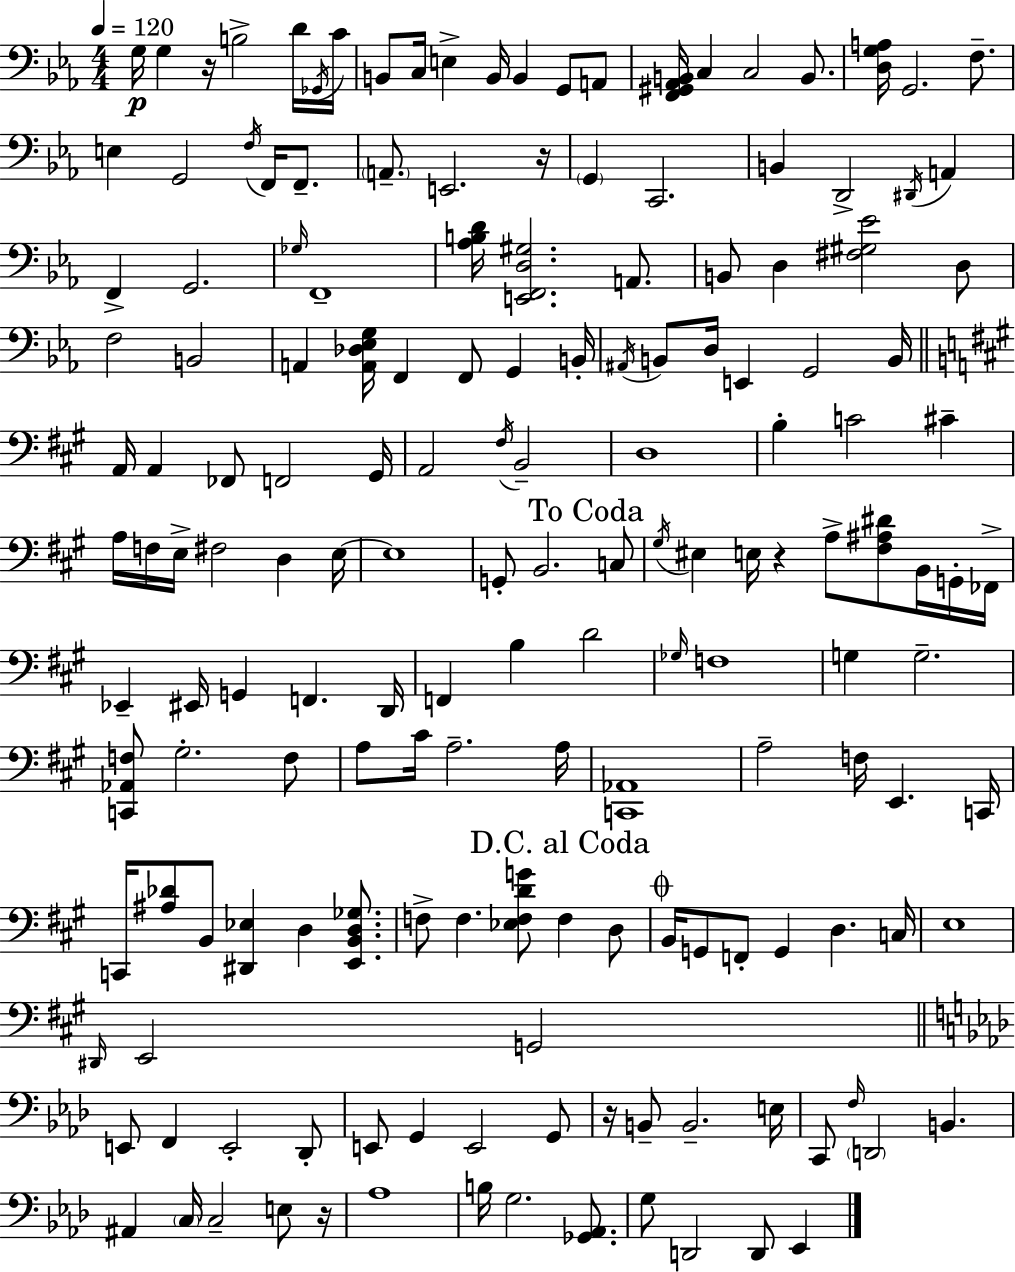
{
  \clef bass
  \numericTimeSignature
  \time 4/4
  \key c \minor
  \tempo 4 = 120
  g16\p g4 r16 b2-> d'16 \acciaccatura { ges,16 } c'16 | b,8 c16 e4-> b,16 b,4 g,8 a,8 | <f, gis, aes, b,>16 c4 c2 b,8. | <d g a>16 g,2. f8.-- | \break e4 g,2 \acciaccatura { f16 } f,16 f,8.-- | \parenthesize a,8.-- e,2. r16 | \parenthesize g,4 c,2. | b,4 d,2-> \acciaccatura { dis,16 } a,4 | \break f,4-> g,2. | \grace { ges16 } f,1-- | <aes b d'>16 <e, f, d gis>2. a,8. | b,8 d4 <fis gis ees'>2 d8 | \break f2 b,2 | a,4 <a, des ees g>16 f,4 f,8 g,4 b,16-. | \acciaccatura { ais,16 } b,8 d16 e,4 g,2 b,16 | \bar "||" \break \key a \major a,16 a,4 fes,8 f,2 gis,16 | a,2 \acciaccatura { fis16 } b,2-- | d1 | b4-. c'2 cis'4-- | \break a16 f16 e16-> fis2 d4 e16~ | e1 | g,8-. b,2. c8 | \once \override Score.RehearsalMark.break-visibility = #begin-of-line-invisible \once \override Score.RehearsalMark.self-alignment-X = #RIGHT \mark "To Coda" \acciaccatura { gis16 } eis4 e16 r4 a8-> <fis ais dis'>8 b,16 g,16-. fes,16-> | \break ees,4-- eis,16 g,4 f,4. d,16 | f,4 b4 d'2 | \grace { ges16 } f1 | g4 g2.-- | \break <c, aes, f>8 gis2.-. f8 | a8 cis'16 a2.-- a16 | <c, aes,>1 | a2-- f16 e,4. c,16 | \break c,16 <ais des'>8 b,8 <dis, ees>4 d4 <e, b, d ges>8. | f8-> f4. <ees f d' g'>8 f4 d8 | \once \override Score.RehearsalMark.break-visibility = #begin-of-line-invisible \once \override Score.RehearsalMark.self-alignment-X = #RIGHT \mark "D.C. al Coda" <>^\markup { \musicglyph "scripts.coda" } b,16 g,8 f,8-. g,4 d4. c16 | e1 | \break \grace { dis,16 } e,2 g,2 | \bar "||" \break \key aes \major e,8 f,4 e,2-. des,8-. | e,8 g,4 e,2 g,8 | r16 b,8-- b,2.-- e16 | c,8 \grace { f16 } \parenthesize d,2 b,4. | \break ais,4 \parenthesize c16 c2-- e8 r16 | aes1 | b16 g2. <ges, aes,>8. | g8 d,2 d,8 ees,4 | \break \bar "|."
}